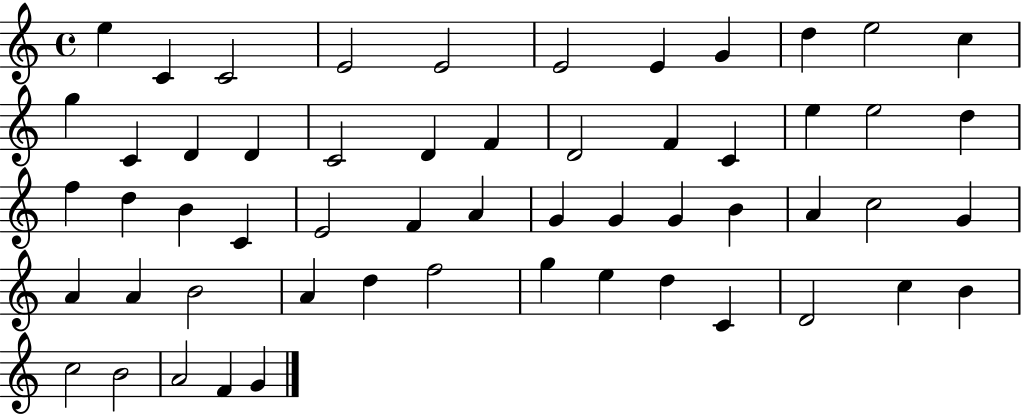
{
  \clef treble
  \time 4/4
  \defaultTimeSignature
  \key c \major
  e''4 c'4 c'2 | e'2 e'2 | e'2 e'4 g'4 | d''4 e''2 c''4 | \break g''4 c'4 d'4 d'4 | c'2 d'4 f'4 | d'2 f'4 c'4 | e''4 e''2 d''4 | \break f''4 d''4 b'4 c'4 | e'2 f'4 a'4 | g'4 g'4 g'4 b'4 | a'4 c''2 g'4 | \break a'4 a'4 b'2 | a'4 d''4 f''2 | g''4 e''4 d''4 c'4 | d'2 c''4 b'4 | \break c''2 b'2 | a'2 f'4 g'4 | \bar "|."
}